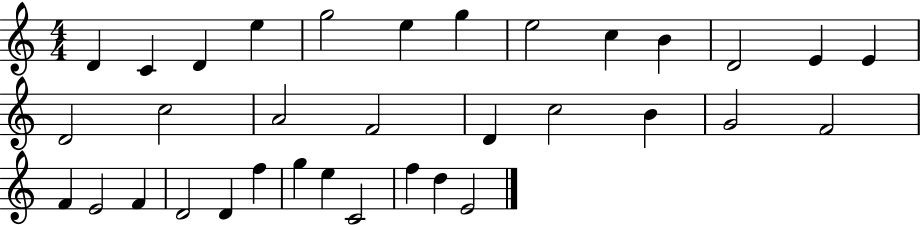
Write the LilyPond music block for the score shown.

{
  \clef treble
  \numericTimeSignature
  \time 4/4
  \key c \major
  d'4 c'4 d'4 e''4 | g''2 e''4 g''4 | e''2 c''4 b'4 | d'2 e'4 e'4 | \break d'2 c''2 | a'2 f'2 | d'4 c''2 b'4 | g'2 f'2 | \break f'4 e'2 f'4 | d'2 d'4 f''4 | g''4 e''4 c'2 | f''4 d''4 e'2 | \break \bar "|."
}